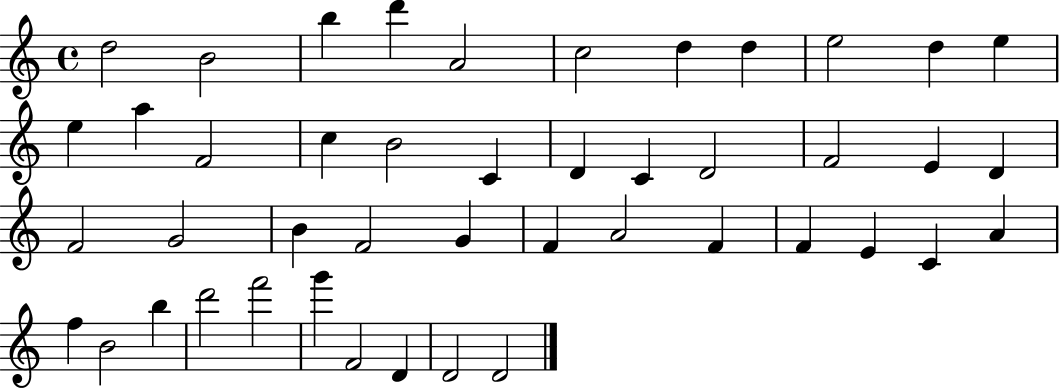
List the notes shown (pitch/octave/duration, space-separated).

D5/h B4/h B5/q D6/q A4/h C5/h D5/q D5/q E5/h D5/q E5/q E5/q A5/q F4/h C5/q B4/h C4/q D4/q C4/q D4/h F4/h E4/q D4/q F4/h G4/h B4/q F4/h G4/q F4/q A4/h F4/q F4/q E4/q C4/q A4/q F5/q B4/h B5/q D6/h F6/h G6/q F4/h D4/q D4/h D4/h